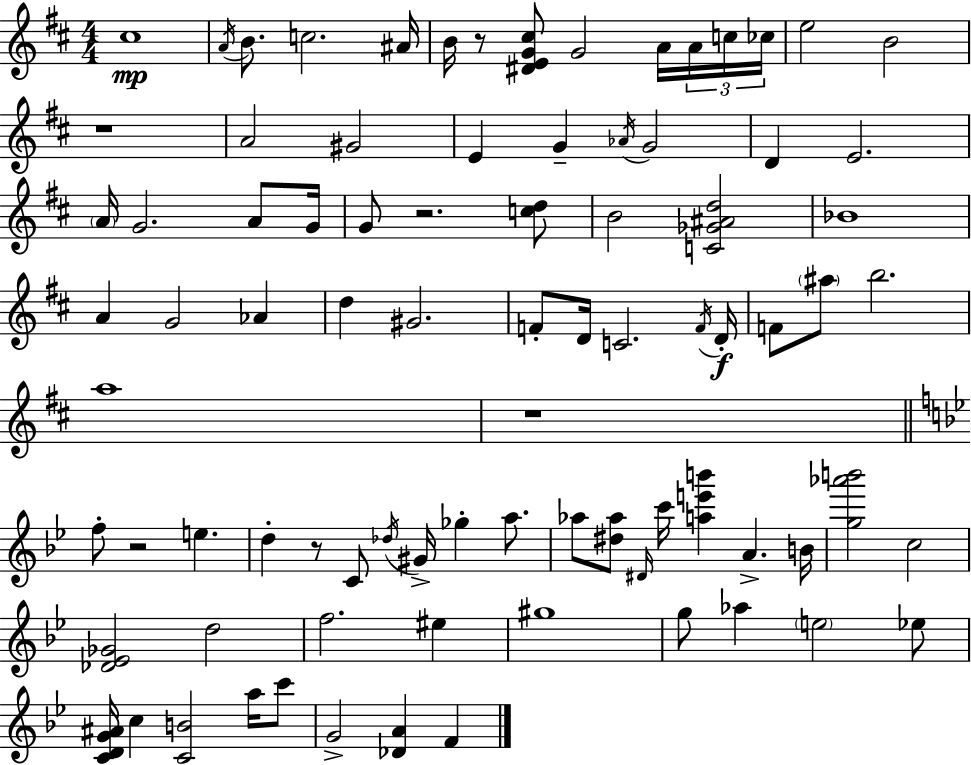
{
  \clef treble
  \numericTimeSignature
  \time 4/4
  \key d \major
  cis''1\mp | \acciaccatura { a'16 } b'8. c''2. ais'16 | b'16 r8 <dis' e' g' cis''>8 g'2 a'16 \tuplet 3/2 { a'16 c''16 ces''16 } | e''2 b'2 | \break r1 | a'2 gis'2 | e'4 g'4-- \acciaccatura { aes'16 } g'2 | d'4 e'2. | \break \parenthesize a'16 g'2. a'8 g'16 | g'8 r2. <c'' d''>8 | b'2 <c' ges' ais' d''>2 | bes'1 | \break a'4 g'2 aes'4 | d''4 gis'2. | f'8-. d'16 c'2. \acciaccatura { f'16 }\f d'16-. | f'8 \parenthesize ais''8 b''2. | \break a''1 | r1 | \bar "||" \break \key bes \major f''8-. r2 e''4. | d''4-. r8 c'8 \acciaccatura { des''16 } gis'16-> ges''4-. a''8. | aes''8 <dis'' aes''>8 \grace { dis'16 } c'''16 <a'' e''' b'''>4 a'4.-> b'16 | <g'' aes''' b'''>2 c''2 | \break <des' ees' ges'>2 d''2 | f''2. eis''4 | gis''1 | g''8 aes''4 \parenthesize e''2 ees''8 | \break <c' d' g' ais'>16 c''4 <c' b'>2 a''16 c'''8 | g'2-> <des' a'>4 f'4 | \bar "|."
}